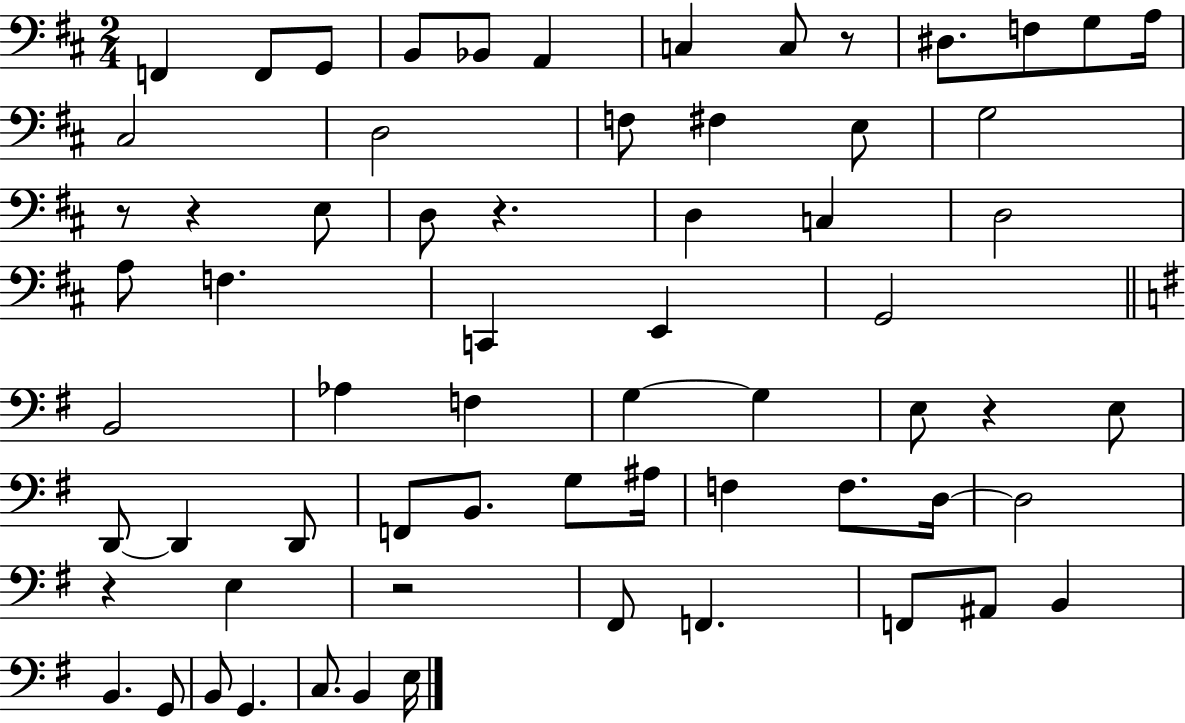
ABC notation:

X:1
T:
M:2/4
L:1/8
K:D clef=bass
=F,,2 =F,, G,, | B,, _B,, A,,2 | =C,2 =C, z | ^D,3/2 =F, G, A,/2 |
C,4 | D,4 | =F, ^F,2 E, | G,4 |
z z2 E, | D, z3 | D,2 =C,2 | D,4 |
A, =F,3 | =C,,2 E,,2 | G,,4 ||
K:G clef=bass
B,,4 | _A,2 =F,2 | G,2- G,2 | E, z2 E, |
D,,- D,,2 D,, | =F,, B,,3/2 G, ^A,/2 | =F,2 =F,3/2 D,/2- | D,4 |
z2 E,2 | z4 | F,, =F,,3 | =F,, ^A,, B,,2 |
B,,3 G,, | B,, G,,3 | C,3/2 B,,2 E,/2 |]